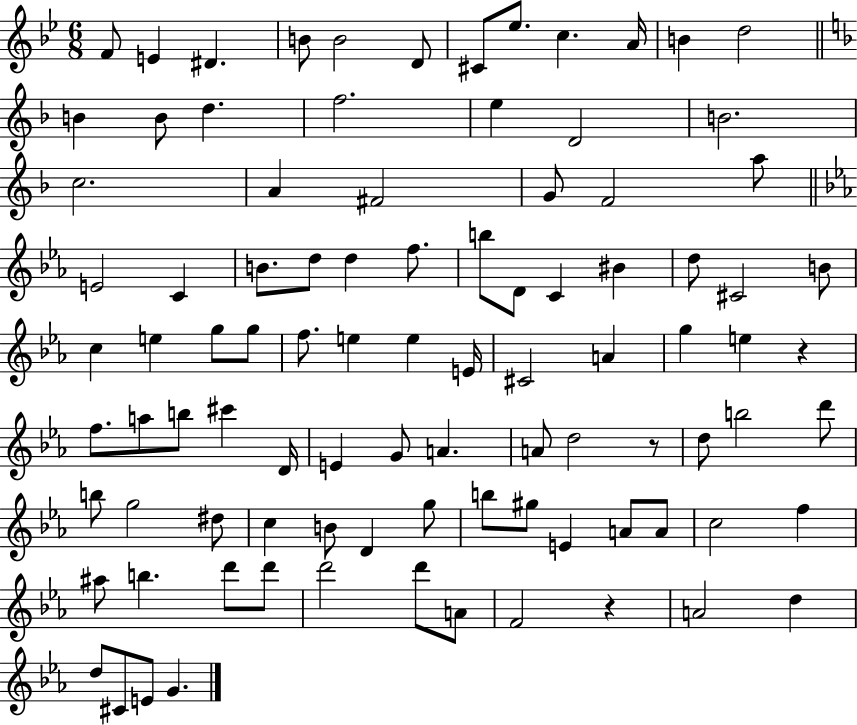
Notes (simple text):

F4/e E4/q D#4/q. B4/e B4/h D4/e C#4/e Eb5/e. C5/q. A4/s B4/q D5/h B4/q B4/e D5/q. F5/h. E5/q D4/h B4/h. C5/h. A4/q F#4/h G4/e F4/h A5/e E4/h C4/q B4/e. D5/e D5/q F5/e. B5/e D4/e C4/q B#4/q D5/e C#4/h B4/e C5/q E5/q G5/e G5/e F5/e. E5/q E5/q E4/s C#4/h A4/q G5/q E5/q R/q F5/e. A5/e B5/e C#6/q D4/s E4/q G4/e A4/q. A4/e D5/h R/e D5/e B5/h D6/e B5/e G5/h D#5/e C5/q B4/e D4/q G5/e B5/e G#5/e E4/q A4/e A4/e C5/h F5/q A#5/e B5/q. D6/e D6/e D6/h D6/e A4/e F4/h R/q A4/h D5/q D5/e C#4/e E4/e G4/q.